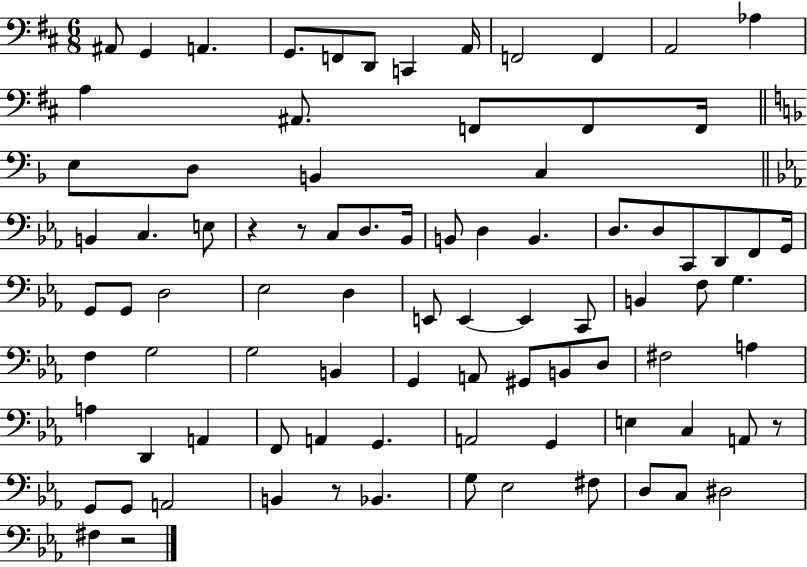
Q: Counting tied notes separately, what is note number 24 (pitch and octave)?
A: E3